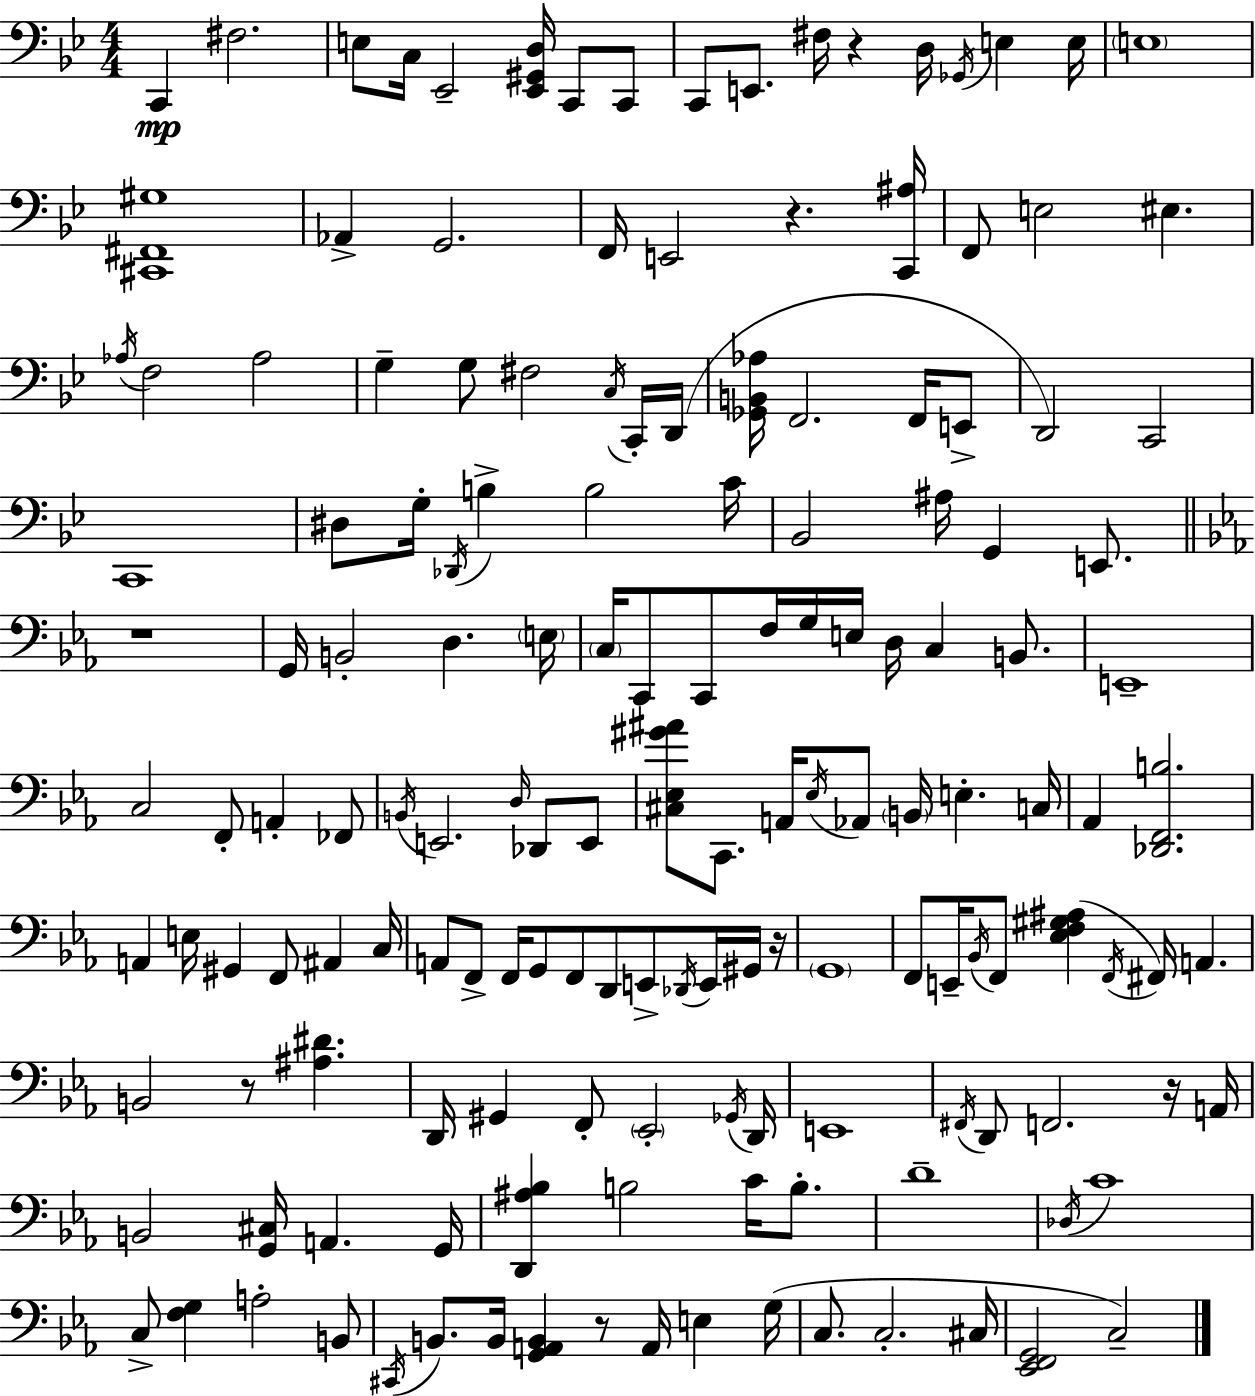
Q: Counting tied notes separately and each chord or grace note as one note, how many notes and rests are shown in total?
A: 156